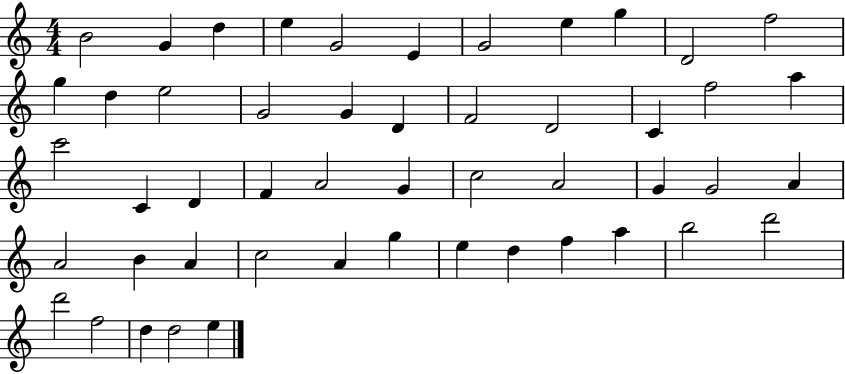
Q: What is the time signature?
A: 4/4